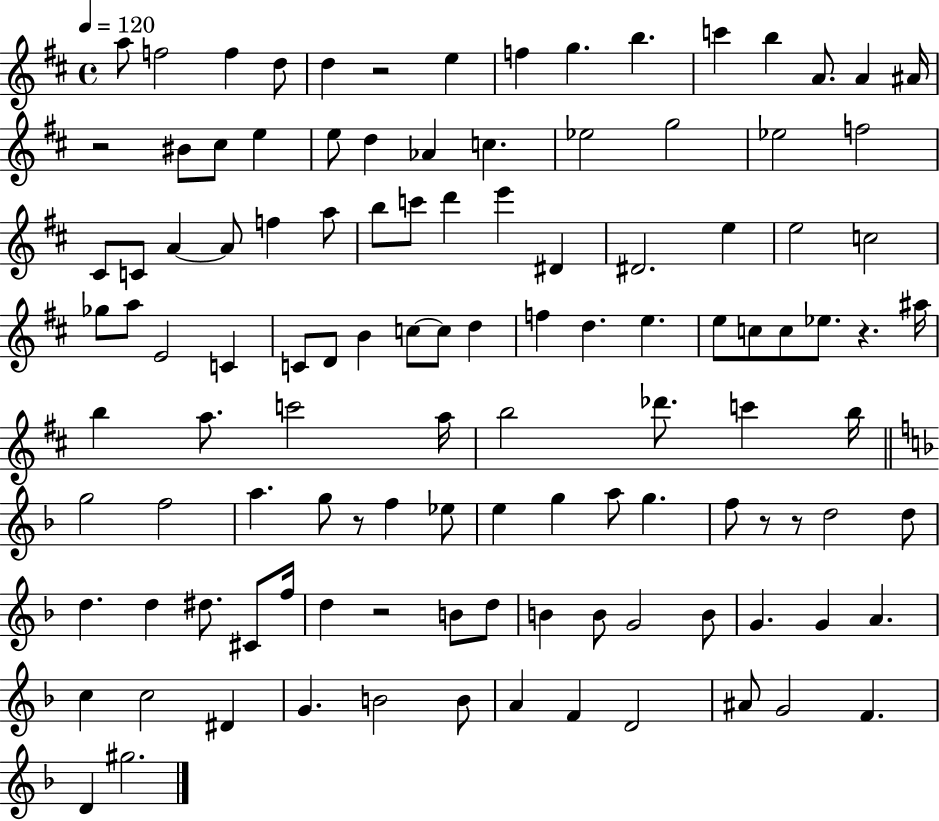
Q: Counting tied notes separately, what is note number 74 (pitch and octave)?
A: G5